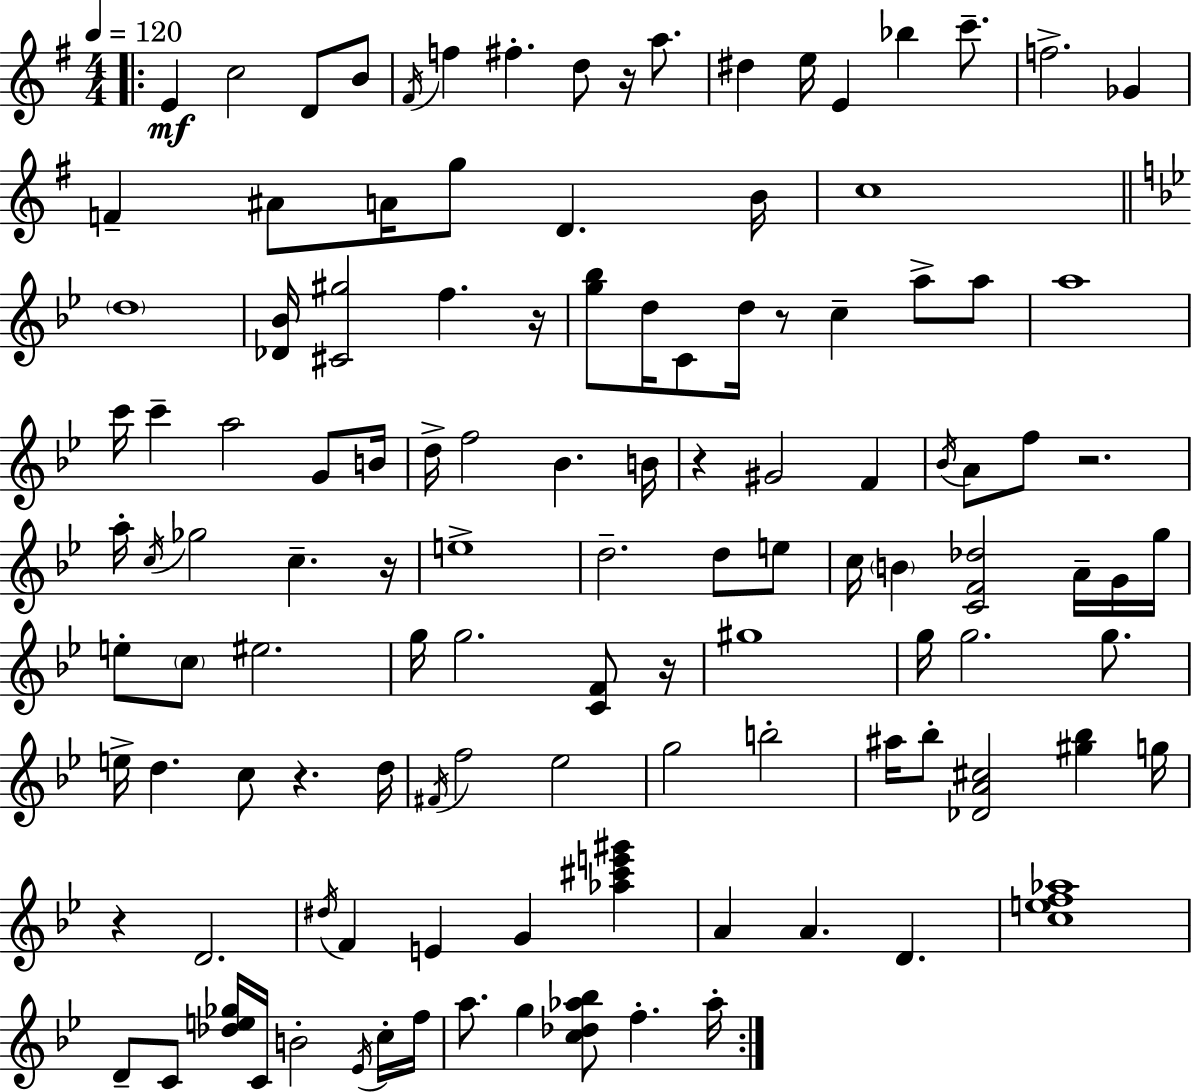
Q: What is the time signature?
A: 4/4